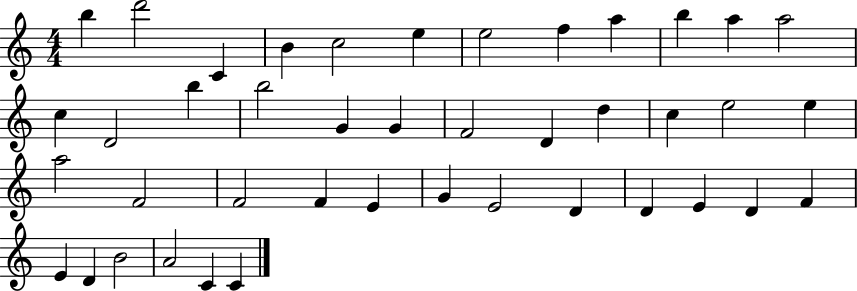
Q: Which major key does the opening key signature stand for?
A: C major